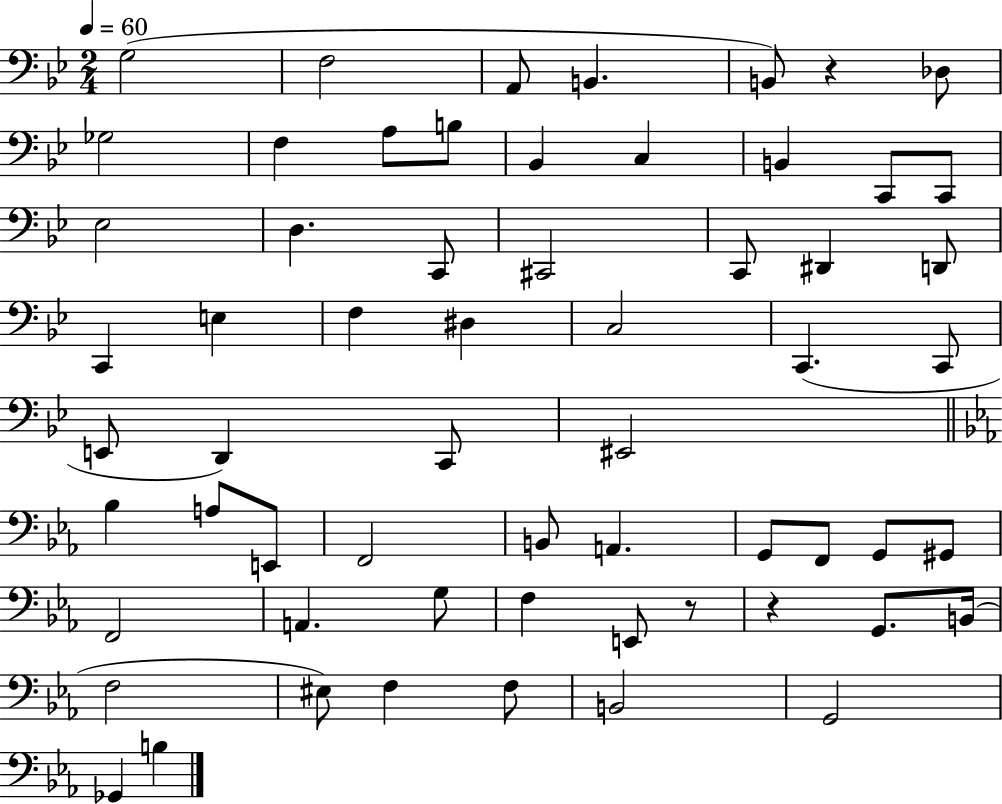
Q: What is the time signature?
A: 2/4